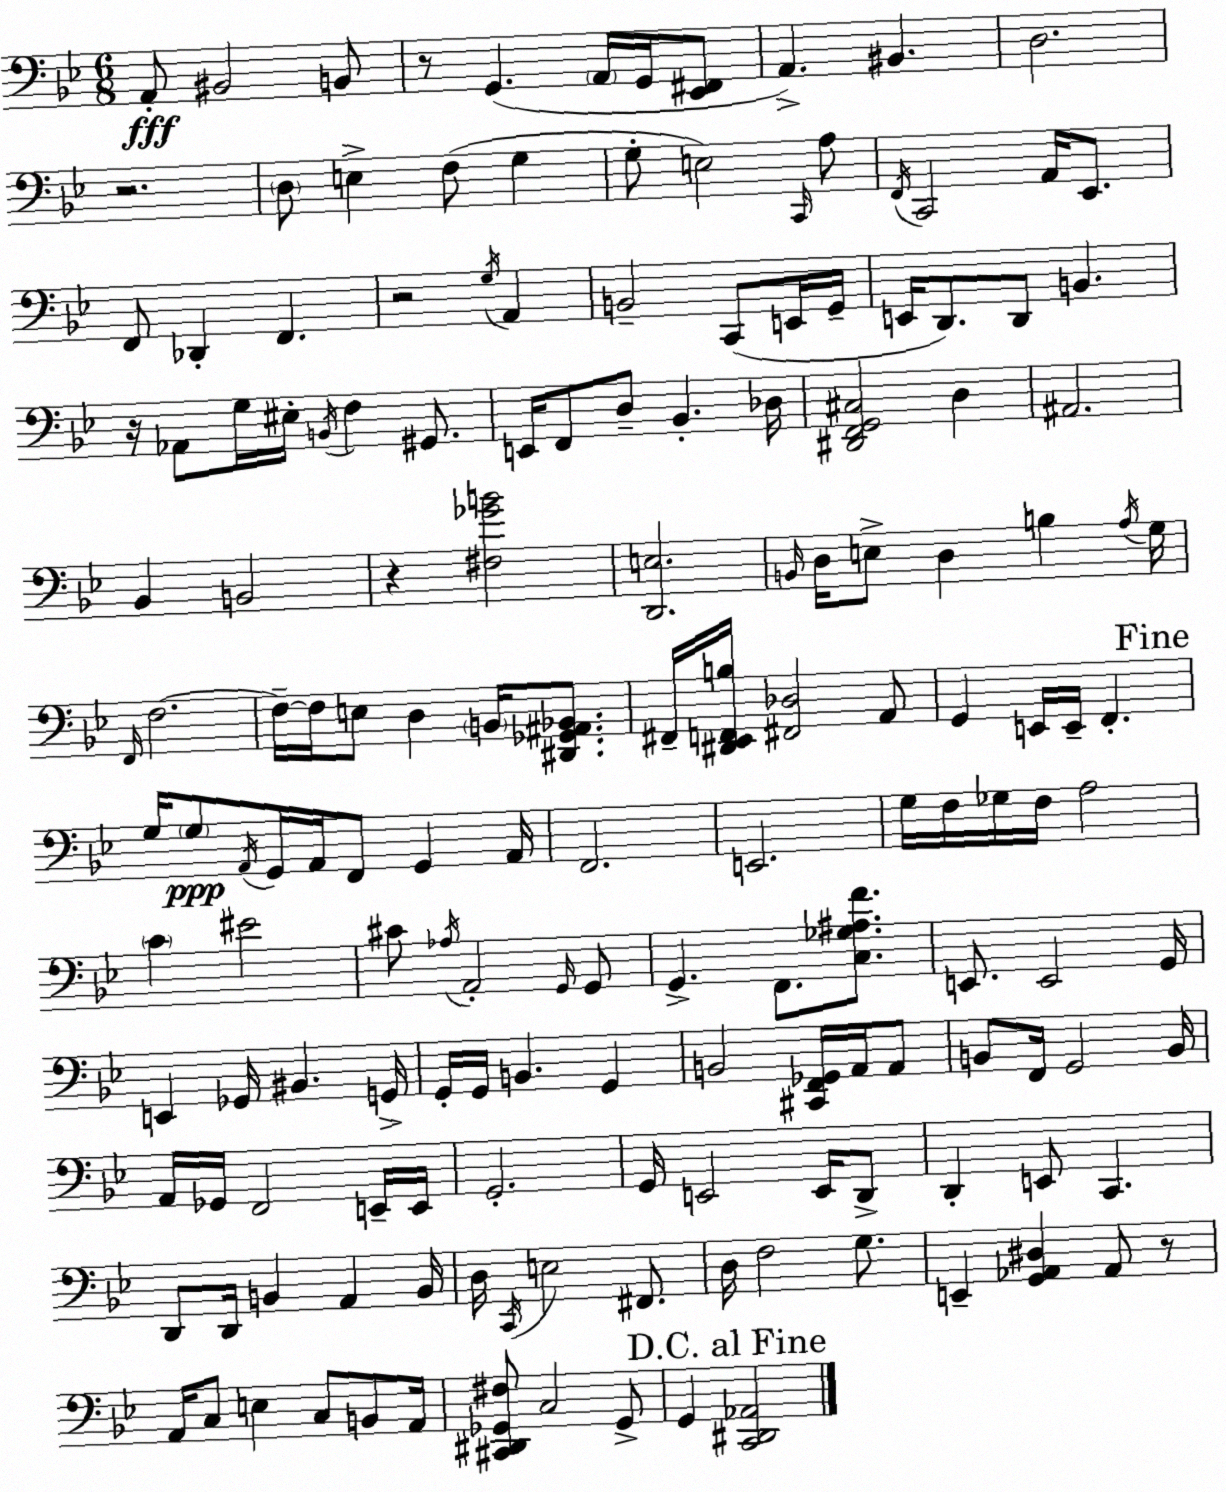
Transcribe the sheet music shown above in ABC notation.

X:1
T:
M:6/8
L:1/8
K:Gm clef=bass
!fff!.A,, ^B,,4 =B,, | z (G,,3 A,,/2 G,,/2 [E,,^F,,] | !accent!A,,3) ^B,,3 | D,6 |
z6 | D, !accent!=E,2 (F, G,2 | .G, =E,4) {C,,/2} A, | {/F,,/2} C,,4 A,,/2 E,,3/2 |
F,, ._D,,2 F,,3 | z4 {/G,/2} A,,2 | !tenuto!=B,,4 (C,, =E,,/2 !tenuto!G,,/2 | =E,,/2 D,,3/2) D,, =B,,3 |
z/2 _A,, G,/2 .^E,/2 {/=B,,/2} F,2 ^G,,3/2 | =E,,/2 F,, !tenuto!D, .B,,3 _D,/2 | [^D,,F,,G,,^C,]4 =D,2 | ^A,,6 |
B,,2 =B,,4 | z2 [^F,_G=B]4 | [D,,=E,]6 | {=B,,/2} D,/2 !accent!=E, D,2 =B,2 {/A,/2} G,/2 |
{F,,/2} F,6- | !tenuto!F,/2- F,/2 =E, D,2 =B,,/2 [^D,,_G,,^A,,_B,,]3/2 | !tenuto!^F,,/2 [^D,,E,,=F,,=B,]/2 [^F,,_D,]4 A,, | G,,2 =E,,/2 !tenuto!=E,,/2 .F,,3 "^Fine"|
G,/2 !ppp!G, {/A,,/2} G,,/2 A,,/2 F,, G,,2 A,,/2 | F,,6 | =E,,6 | G,/2 F,/2 _G,/2 F,/2 A,4 |
C2 ^E4 | ^C {/_A,/2} .=A,,4 {G,,/2} G,, | !accent!G,,3 F,,3/2 [C,_G,^A,F]3/2 | =E,,3/2 =E,,4 G,,/2 |
=E,,2 _G,,/2 ^B,,3 !accent!=G,,/2 | .G,,/2 G,,/2 =B,,3 G,,2 | =B,,4 [^C,,F,,_G,,]/2 A,,/2 A,, | =B,, F,,/2 G,,4 =B,,/2 |
A,,/2 _G,,/2 F,,4 !tenuto!=E,,/2 =E,,/2 | .G,,6 | G,,/2 =E,,4 =E,,/2 !accent!D,, | .D,,2 =E,, C,,3 |
D,, D,,/2 =B,,2 A,,2 =B,,/2 | D,/2 {/C,,/2} =E,4 ^F,,3/2 | D,/2 F,4 G,3/2 | !tenuto!=E,,2 [G,,_A,,^D,]2 _A,, z |
A,,/2 C, =E,2 C, =B,, A,,/2 | [^C,,^D,,_G,,^F,] =C,4 !accent!_G,, | G,,2 [C,,^D,,_A,,]4 "^D.C. al Fine"|]